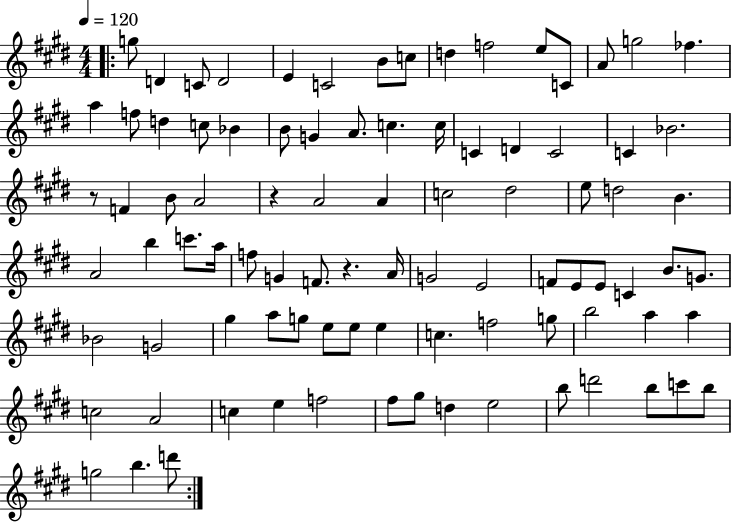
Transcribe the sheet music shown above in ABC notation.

X:1
T:
M:4/4
L:1/8
Q:1/4=120
K:E
|: =g =D2 =C =D4 | E2 =C4 B =c | =d2 =f4 e =C | A =g4 _f3 |
a2 =f =d2 =c _B2 | B =G2 A3/2 =c3 =c/2 | =C2 =D2 =C4 | =C2 _B6 |
z =F2 B A4 | z2 A4 A2 | =c4 d4 | e =d4 B3 |
A4 b2 =c'3/2 a/2 | =f =G2 =F3/2 z3 A/2 | =G4 E4 | =F E E =C2 B3/2 =G3/2 |
_B4 =G4 | g2 a =g e e e2 | =c3 =f4 =g | b4 a2 a2 |
=c4 A4 | =c2 e2 =f4 | f g =d2 e4 | b =d'4 b =c' b |
=g4 b3 =d' :|